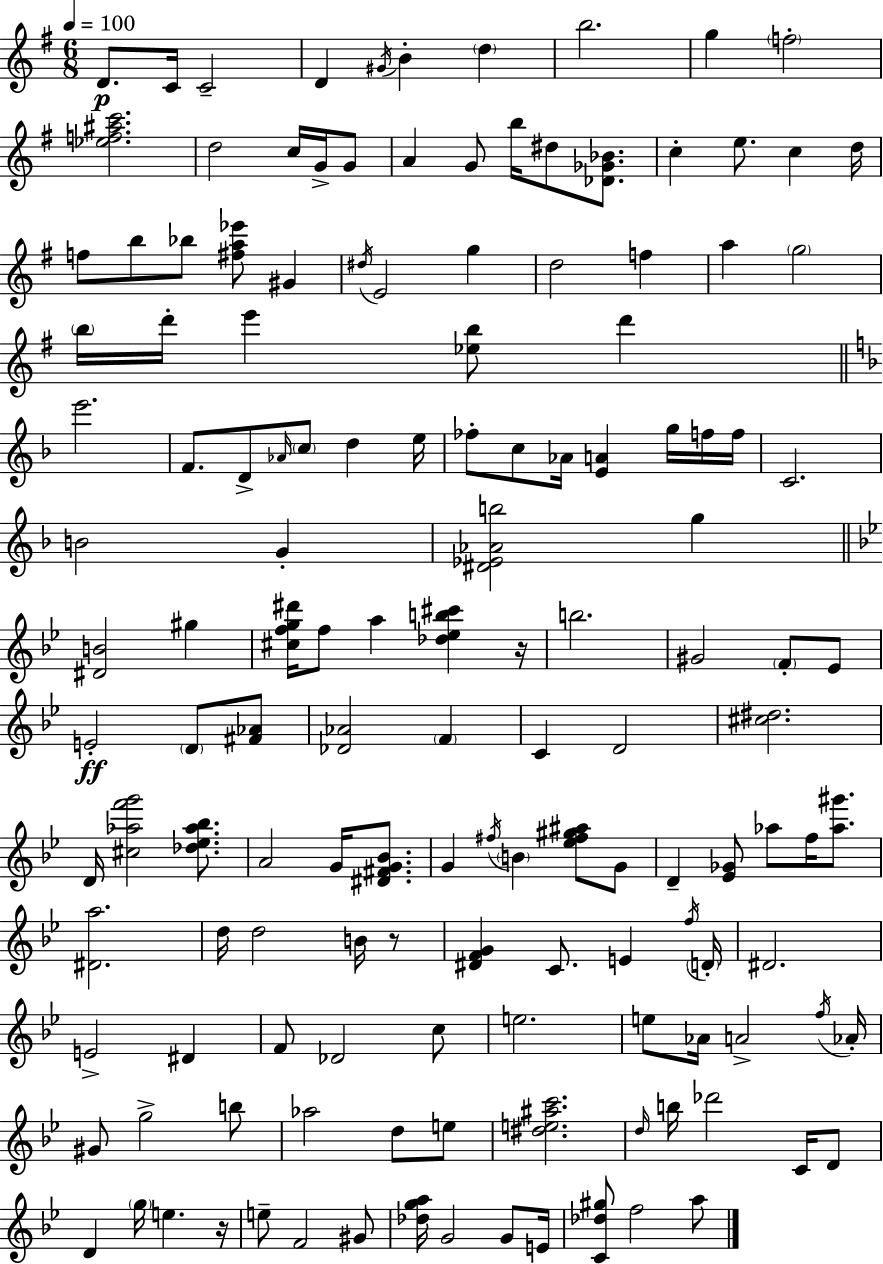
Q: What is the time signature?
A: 6/8